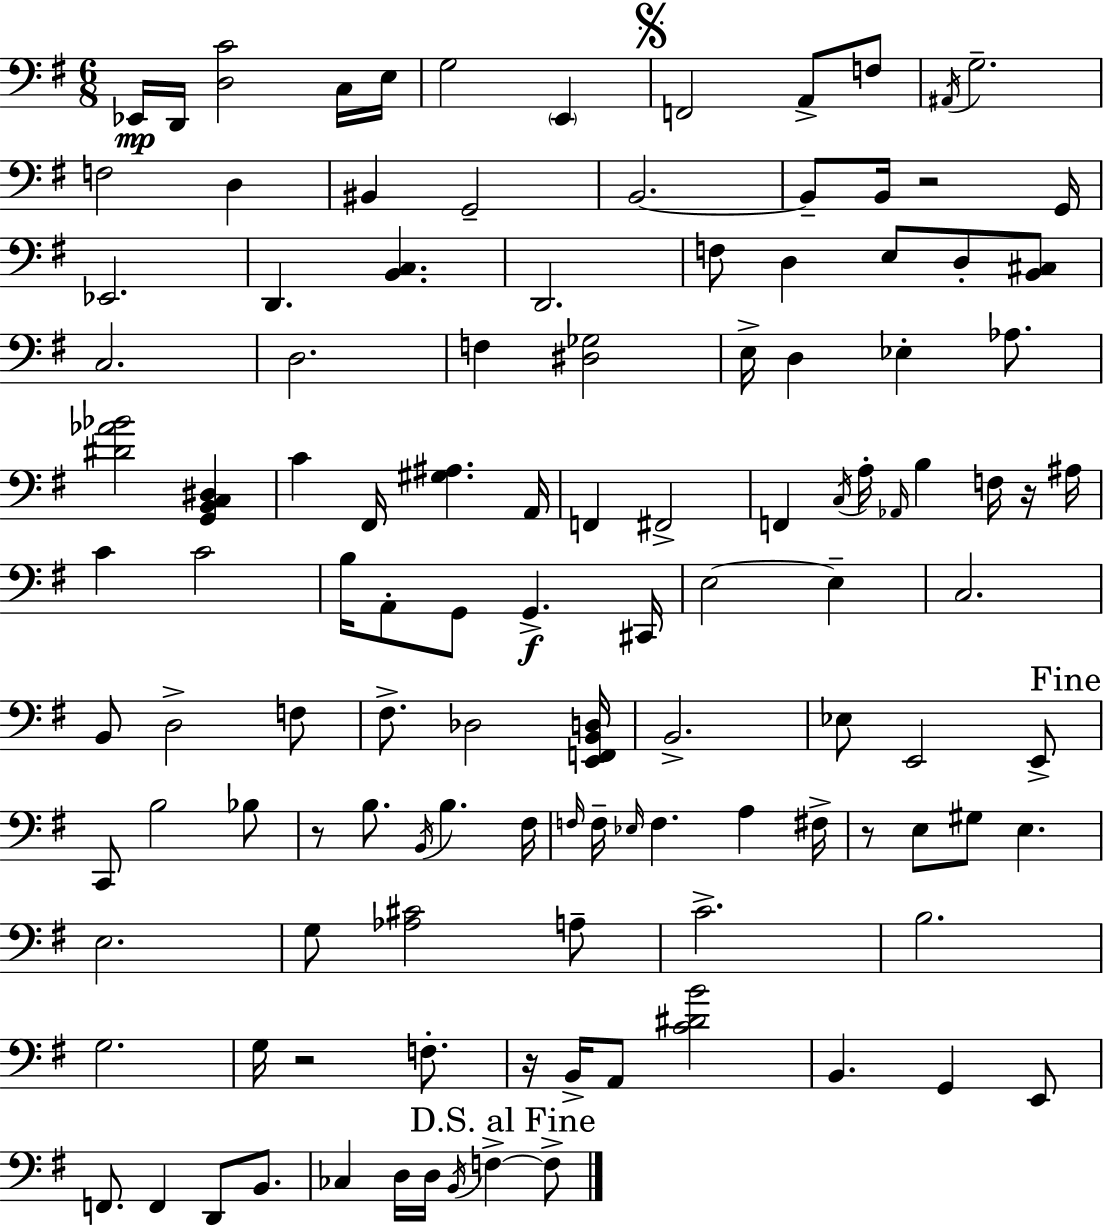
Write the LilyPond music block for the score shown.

{
  \clef bass
  \numericTimeSignature
  \time 6/8
  \key g \major
  ees,16\mp d,16 <d c'>2 c16 e16 | g2 \parenthesize e,4 | \mark \markup { \musicglyph "scripts.segno" } f,2 a,8-> f8 | \acciaccatura { ais,16 } g2.-- | \break f2 d4 | bis,4 g,2-- | b,2.~ | b,8-- b,16 r2 g,16 | \break ees,2. | d,4. <b, c>4. | d,2. | f8 d4 e8 d8-. <b, cis>8 | \break c2. | d2. | f4 <dis ges>2 | e16-> d4 ees4-. aes8. | \break <dis' aes' bes'>2 <g, b, c dis>4 | c'4 fis,16 <gis ais>4. a,16 | f,4 fis,2-> | f,4 \acciaccatura { c16 } a16-. \grace { aes,16 } b4 f16 r16 ais16 | \break c'4 c'2 | b16 a,8-. g,8 g,4.->\f cis,16 | e2~ e4-- | c2. | \break b,8 d2-> f8 | fis8.-> des2 <e, f, b, d>16 | b,2.-> | ees8 e,2 e,8-> | \break \once \override Score.RehearsalMark.break-visibility = #begin-of-line-invisible \once \override Score.RehearsalMark.self-alignment-X = #RIGHT \mark "Fine" c,8 b2 bes8 | r8 b8. \acciaccatura { b,16 } b4. fis16 | \grace { f16 } f16-- \grace { ees16 } f4. a4 fis16-> | r8 e8 gis8 e4. | \break e2. | g8 <aes cis'>2 a8-- | c'2.-> | b2. | \break g2. | g16 r2 f8.-. | r16 b,16-> a,8 <c' dis' b'>2 | b,4. g,4 e,8 | \break f,8. f,4 d,8 b,8. | ces4 d16 d16 \acciaccatura { b,16 } f4->~ f8-> | \once \override Score.RehearsalMark.break-visibility = #begin-of-line-invisible \once \override Score.RehearsalMark.self-alignment-X = #RIGHT \mark "D.S. al Fine" \bar "|."
}